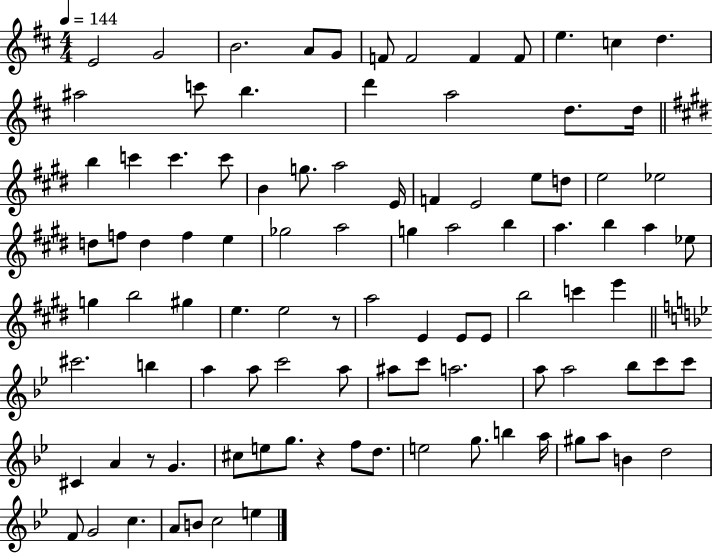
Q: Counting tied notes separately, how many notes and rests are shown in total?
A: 99